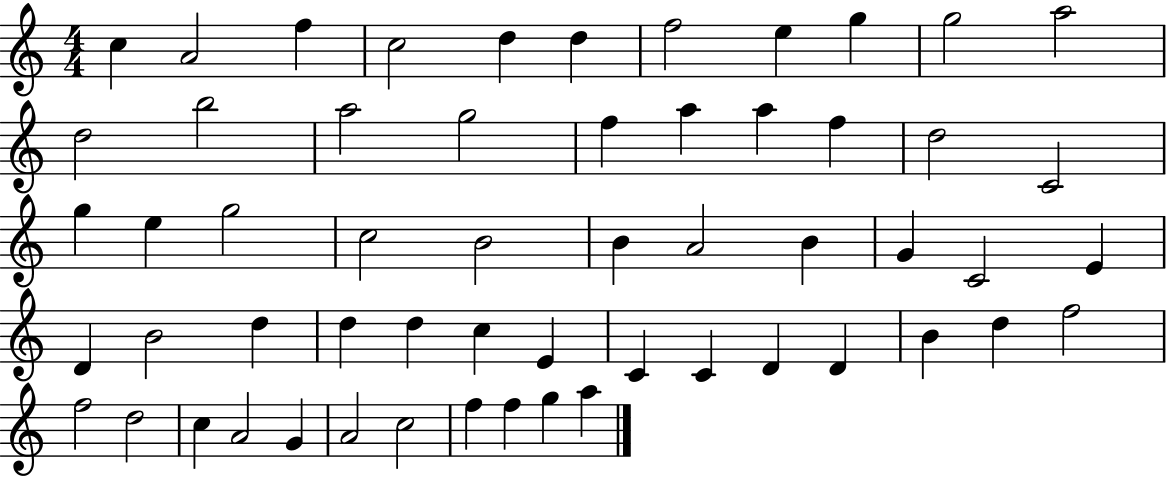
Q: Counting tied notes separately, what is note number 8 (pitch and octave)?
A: E5